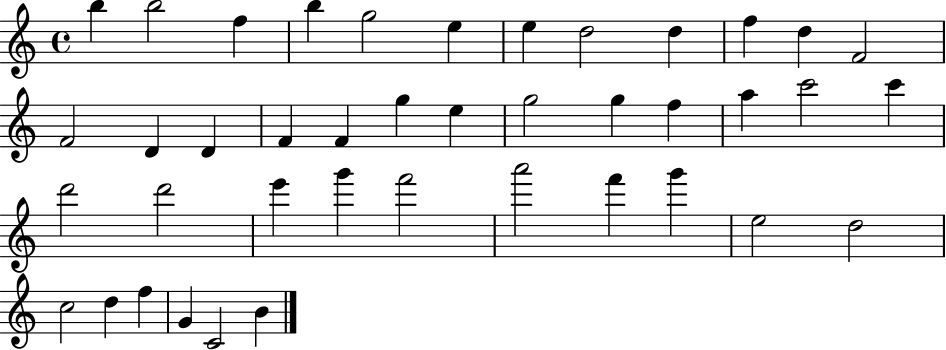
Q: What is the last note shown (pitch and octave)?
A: B4